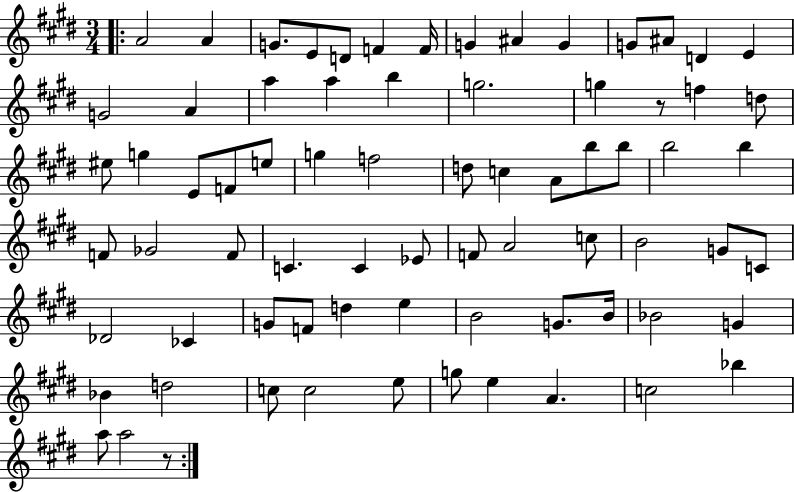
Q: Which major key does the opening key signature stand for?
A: E major